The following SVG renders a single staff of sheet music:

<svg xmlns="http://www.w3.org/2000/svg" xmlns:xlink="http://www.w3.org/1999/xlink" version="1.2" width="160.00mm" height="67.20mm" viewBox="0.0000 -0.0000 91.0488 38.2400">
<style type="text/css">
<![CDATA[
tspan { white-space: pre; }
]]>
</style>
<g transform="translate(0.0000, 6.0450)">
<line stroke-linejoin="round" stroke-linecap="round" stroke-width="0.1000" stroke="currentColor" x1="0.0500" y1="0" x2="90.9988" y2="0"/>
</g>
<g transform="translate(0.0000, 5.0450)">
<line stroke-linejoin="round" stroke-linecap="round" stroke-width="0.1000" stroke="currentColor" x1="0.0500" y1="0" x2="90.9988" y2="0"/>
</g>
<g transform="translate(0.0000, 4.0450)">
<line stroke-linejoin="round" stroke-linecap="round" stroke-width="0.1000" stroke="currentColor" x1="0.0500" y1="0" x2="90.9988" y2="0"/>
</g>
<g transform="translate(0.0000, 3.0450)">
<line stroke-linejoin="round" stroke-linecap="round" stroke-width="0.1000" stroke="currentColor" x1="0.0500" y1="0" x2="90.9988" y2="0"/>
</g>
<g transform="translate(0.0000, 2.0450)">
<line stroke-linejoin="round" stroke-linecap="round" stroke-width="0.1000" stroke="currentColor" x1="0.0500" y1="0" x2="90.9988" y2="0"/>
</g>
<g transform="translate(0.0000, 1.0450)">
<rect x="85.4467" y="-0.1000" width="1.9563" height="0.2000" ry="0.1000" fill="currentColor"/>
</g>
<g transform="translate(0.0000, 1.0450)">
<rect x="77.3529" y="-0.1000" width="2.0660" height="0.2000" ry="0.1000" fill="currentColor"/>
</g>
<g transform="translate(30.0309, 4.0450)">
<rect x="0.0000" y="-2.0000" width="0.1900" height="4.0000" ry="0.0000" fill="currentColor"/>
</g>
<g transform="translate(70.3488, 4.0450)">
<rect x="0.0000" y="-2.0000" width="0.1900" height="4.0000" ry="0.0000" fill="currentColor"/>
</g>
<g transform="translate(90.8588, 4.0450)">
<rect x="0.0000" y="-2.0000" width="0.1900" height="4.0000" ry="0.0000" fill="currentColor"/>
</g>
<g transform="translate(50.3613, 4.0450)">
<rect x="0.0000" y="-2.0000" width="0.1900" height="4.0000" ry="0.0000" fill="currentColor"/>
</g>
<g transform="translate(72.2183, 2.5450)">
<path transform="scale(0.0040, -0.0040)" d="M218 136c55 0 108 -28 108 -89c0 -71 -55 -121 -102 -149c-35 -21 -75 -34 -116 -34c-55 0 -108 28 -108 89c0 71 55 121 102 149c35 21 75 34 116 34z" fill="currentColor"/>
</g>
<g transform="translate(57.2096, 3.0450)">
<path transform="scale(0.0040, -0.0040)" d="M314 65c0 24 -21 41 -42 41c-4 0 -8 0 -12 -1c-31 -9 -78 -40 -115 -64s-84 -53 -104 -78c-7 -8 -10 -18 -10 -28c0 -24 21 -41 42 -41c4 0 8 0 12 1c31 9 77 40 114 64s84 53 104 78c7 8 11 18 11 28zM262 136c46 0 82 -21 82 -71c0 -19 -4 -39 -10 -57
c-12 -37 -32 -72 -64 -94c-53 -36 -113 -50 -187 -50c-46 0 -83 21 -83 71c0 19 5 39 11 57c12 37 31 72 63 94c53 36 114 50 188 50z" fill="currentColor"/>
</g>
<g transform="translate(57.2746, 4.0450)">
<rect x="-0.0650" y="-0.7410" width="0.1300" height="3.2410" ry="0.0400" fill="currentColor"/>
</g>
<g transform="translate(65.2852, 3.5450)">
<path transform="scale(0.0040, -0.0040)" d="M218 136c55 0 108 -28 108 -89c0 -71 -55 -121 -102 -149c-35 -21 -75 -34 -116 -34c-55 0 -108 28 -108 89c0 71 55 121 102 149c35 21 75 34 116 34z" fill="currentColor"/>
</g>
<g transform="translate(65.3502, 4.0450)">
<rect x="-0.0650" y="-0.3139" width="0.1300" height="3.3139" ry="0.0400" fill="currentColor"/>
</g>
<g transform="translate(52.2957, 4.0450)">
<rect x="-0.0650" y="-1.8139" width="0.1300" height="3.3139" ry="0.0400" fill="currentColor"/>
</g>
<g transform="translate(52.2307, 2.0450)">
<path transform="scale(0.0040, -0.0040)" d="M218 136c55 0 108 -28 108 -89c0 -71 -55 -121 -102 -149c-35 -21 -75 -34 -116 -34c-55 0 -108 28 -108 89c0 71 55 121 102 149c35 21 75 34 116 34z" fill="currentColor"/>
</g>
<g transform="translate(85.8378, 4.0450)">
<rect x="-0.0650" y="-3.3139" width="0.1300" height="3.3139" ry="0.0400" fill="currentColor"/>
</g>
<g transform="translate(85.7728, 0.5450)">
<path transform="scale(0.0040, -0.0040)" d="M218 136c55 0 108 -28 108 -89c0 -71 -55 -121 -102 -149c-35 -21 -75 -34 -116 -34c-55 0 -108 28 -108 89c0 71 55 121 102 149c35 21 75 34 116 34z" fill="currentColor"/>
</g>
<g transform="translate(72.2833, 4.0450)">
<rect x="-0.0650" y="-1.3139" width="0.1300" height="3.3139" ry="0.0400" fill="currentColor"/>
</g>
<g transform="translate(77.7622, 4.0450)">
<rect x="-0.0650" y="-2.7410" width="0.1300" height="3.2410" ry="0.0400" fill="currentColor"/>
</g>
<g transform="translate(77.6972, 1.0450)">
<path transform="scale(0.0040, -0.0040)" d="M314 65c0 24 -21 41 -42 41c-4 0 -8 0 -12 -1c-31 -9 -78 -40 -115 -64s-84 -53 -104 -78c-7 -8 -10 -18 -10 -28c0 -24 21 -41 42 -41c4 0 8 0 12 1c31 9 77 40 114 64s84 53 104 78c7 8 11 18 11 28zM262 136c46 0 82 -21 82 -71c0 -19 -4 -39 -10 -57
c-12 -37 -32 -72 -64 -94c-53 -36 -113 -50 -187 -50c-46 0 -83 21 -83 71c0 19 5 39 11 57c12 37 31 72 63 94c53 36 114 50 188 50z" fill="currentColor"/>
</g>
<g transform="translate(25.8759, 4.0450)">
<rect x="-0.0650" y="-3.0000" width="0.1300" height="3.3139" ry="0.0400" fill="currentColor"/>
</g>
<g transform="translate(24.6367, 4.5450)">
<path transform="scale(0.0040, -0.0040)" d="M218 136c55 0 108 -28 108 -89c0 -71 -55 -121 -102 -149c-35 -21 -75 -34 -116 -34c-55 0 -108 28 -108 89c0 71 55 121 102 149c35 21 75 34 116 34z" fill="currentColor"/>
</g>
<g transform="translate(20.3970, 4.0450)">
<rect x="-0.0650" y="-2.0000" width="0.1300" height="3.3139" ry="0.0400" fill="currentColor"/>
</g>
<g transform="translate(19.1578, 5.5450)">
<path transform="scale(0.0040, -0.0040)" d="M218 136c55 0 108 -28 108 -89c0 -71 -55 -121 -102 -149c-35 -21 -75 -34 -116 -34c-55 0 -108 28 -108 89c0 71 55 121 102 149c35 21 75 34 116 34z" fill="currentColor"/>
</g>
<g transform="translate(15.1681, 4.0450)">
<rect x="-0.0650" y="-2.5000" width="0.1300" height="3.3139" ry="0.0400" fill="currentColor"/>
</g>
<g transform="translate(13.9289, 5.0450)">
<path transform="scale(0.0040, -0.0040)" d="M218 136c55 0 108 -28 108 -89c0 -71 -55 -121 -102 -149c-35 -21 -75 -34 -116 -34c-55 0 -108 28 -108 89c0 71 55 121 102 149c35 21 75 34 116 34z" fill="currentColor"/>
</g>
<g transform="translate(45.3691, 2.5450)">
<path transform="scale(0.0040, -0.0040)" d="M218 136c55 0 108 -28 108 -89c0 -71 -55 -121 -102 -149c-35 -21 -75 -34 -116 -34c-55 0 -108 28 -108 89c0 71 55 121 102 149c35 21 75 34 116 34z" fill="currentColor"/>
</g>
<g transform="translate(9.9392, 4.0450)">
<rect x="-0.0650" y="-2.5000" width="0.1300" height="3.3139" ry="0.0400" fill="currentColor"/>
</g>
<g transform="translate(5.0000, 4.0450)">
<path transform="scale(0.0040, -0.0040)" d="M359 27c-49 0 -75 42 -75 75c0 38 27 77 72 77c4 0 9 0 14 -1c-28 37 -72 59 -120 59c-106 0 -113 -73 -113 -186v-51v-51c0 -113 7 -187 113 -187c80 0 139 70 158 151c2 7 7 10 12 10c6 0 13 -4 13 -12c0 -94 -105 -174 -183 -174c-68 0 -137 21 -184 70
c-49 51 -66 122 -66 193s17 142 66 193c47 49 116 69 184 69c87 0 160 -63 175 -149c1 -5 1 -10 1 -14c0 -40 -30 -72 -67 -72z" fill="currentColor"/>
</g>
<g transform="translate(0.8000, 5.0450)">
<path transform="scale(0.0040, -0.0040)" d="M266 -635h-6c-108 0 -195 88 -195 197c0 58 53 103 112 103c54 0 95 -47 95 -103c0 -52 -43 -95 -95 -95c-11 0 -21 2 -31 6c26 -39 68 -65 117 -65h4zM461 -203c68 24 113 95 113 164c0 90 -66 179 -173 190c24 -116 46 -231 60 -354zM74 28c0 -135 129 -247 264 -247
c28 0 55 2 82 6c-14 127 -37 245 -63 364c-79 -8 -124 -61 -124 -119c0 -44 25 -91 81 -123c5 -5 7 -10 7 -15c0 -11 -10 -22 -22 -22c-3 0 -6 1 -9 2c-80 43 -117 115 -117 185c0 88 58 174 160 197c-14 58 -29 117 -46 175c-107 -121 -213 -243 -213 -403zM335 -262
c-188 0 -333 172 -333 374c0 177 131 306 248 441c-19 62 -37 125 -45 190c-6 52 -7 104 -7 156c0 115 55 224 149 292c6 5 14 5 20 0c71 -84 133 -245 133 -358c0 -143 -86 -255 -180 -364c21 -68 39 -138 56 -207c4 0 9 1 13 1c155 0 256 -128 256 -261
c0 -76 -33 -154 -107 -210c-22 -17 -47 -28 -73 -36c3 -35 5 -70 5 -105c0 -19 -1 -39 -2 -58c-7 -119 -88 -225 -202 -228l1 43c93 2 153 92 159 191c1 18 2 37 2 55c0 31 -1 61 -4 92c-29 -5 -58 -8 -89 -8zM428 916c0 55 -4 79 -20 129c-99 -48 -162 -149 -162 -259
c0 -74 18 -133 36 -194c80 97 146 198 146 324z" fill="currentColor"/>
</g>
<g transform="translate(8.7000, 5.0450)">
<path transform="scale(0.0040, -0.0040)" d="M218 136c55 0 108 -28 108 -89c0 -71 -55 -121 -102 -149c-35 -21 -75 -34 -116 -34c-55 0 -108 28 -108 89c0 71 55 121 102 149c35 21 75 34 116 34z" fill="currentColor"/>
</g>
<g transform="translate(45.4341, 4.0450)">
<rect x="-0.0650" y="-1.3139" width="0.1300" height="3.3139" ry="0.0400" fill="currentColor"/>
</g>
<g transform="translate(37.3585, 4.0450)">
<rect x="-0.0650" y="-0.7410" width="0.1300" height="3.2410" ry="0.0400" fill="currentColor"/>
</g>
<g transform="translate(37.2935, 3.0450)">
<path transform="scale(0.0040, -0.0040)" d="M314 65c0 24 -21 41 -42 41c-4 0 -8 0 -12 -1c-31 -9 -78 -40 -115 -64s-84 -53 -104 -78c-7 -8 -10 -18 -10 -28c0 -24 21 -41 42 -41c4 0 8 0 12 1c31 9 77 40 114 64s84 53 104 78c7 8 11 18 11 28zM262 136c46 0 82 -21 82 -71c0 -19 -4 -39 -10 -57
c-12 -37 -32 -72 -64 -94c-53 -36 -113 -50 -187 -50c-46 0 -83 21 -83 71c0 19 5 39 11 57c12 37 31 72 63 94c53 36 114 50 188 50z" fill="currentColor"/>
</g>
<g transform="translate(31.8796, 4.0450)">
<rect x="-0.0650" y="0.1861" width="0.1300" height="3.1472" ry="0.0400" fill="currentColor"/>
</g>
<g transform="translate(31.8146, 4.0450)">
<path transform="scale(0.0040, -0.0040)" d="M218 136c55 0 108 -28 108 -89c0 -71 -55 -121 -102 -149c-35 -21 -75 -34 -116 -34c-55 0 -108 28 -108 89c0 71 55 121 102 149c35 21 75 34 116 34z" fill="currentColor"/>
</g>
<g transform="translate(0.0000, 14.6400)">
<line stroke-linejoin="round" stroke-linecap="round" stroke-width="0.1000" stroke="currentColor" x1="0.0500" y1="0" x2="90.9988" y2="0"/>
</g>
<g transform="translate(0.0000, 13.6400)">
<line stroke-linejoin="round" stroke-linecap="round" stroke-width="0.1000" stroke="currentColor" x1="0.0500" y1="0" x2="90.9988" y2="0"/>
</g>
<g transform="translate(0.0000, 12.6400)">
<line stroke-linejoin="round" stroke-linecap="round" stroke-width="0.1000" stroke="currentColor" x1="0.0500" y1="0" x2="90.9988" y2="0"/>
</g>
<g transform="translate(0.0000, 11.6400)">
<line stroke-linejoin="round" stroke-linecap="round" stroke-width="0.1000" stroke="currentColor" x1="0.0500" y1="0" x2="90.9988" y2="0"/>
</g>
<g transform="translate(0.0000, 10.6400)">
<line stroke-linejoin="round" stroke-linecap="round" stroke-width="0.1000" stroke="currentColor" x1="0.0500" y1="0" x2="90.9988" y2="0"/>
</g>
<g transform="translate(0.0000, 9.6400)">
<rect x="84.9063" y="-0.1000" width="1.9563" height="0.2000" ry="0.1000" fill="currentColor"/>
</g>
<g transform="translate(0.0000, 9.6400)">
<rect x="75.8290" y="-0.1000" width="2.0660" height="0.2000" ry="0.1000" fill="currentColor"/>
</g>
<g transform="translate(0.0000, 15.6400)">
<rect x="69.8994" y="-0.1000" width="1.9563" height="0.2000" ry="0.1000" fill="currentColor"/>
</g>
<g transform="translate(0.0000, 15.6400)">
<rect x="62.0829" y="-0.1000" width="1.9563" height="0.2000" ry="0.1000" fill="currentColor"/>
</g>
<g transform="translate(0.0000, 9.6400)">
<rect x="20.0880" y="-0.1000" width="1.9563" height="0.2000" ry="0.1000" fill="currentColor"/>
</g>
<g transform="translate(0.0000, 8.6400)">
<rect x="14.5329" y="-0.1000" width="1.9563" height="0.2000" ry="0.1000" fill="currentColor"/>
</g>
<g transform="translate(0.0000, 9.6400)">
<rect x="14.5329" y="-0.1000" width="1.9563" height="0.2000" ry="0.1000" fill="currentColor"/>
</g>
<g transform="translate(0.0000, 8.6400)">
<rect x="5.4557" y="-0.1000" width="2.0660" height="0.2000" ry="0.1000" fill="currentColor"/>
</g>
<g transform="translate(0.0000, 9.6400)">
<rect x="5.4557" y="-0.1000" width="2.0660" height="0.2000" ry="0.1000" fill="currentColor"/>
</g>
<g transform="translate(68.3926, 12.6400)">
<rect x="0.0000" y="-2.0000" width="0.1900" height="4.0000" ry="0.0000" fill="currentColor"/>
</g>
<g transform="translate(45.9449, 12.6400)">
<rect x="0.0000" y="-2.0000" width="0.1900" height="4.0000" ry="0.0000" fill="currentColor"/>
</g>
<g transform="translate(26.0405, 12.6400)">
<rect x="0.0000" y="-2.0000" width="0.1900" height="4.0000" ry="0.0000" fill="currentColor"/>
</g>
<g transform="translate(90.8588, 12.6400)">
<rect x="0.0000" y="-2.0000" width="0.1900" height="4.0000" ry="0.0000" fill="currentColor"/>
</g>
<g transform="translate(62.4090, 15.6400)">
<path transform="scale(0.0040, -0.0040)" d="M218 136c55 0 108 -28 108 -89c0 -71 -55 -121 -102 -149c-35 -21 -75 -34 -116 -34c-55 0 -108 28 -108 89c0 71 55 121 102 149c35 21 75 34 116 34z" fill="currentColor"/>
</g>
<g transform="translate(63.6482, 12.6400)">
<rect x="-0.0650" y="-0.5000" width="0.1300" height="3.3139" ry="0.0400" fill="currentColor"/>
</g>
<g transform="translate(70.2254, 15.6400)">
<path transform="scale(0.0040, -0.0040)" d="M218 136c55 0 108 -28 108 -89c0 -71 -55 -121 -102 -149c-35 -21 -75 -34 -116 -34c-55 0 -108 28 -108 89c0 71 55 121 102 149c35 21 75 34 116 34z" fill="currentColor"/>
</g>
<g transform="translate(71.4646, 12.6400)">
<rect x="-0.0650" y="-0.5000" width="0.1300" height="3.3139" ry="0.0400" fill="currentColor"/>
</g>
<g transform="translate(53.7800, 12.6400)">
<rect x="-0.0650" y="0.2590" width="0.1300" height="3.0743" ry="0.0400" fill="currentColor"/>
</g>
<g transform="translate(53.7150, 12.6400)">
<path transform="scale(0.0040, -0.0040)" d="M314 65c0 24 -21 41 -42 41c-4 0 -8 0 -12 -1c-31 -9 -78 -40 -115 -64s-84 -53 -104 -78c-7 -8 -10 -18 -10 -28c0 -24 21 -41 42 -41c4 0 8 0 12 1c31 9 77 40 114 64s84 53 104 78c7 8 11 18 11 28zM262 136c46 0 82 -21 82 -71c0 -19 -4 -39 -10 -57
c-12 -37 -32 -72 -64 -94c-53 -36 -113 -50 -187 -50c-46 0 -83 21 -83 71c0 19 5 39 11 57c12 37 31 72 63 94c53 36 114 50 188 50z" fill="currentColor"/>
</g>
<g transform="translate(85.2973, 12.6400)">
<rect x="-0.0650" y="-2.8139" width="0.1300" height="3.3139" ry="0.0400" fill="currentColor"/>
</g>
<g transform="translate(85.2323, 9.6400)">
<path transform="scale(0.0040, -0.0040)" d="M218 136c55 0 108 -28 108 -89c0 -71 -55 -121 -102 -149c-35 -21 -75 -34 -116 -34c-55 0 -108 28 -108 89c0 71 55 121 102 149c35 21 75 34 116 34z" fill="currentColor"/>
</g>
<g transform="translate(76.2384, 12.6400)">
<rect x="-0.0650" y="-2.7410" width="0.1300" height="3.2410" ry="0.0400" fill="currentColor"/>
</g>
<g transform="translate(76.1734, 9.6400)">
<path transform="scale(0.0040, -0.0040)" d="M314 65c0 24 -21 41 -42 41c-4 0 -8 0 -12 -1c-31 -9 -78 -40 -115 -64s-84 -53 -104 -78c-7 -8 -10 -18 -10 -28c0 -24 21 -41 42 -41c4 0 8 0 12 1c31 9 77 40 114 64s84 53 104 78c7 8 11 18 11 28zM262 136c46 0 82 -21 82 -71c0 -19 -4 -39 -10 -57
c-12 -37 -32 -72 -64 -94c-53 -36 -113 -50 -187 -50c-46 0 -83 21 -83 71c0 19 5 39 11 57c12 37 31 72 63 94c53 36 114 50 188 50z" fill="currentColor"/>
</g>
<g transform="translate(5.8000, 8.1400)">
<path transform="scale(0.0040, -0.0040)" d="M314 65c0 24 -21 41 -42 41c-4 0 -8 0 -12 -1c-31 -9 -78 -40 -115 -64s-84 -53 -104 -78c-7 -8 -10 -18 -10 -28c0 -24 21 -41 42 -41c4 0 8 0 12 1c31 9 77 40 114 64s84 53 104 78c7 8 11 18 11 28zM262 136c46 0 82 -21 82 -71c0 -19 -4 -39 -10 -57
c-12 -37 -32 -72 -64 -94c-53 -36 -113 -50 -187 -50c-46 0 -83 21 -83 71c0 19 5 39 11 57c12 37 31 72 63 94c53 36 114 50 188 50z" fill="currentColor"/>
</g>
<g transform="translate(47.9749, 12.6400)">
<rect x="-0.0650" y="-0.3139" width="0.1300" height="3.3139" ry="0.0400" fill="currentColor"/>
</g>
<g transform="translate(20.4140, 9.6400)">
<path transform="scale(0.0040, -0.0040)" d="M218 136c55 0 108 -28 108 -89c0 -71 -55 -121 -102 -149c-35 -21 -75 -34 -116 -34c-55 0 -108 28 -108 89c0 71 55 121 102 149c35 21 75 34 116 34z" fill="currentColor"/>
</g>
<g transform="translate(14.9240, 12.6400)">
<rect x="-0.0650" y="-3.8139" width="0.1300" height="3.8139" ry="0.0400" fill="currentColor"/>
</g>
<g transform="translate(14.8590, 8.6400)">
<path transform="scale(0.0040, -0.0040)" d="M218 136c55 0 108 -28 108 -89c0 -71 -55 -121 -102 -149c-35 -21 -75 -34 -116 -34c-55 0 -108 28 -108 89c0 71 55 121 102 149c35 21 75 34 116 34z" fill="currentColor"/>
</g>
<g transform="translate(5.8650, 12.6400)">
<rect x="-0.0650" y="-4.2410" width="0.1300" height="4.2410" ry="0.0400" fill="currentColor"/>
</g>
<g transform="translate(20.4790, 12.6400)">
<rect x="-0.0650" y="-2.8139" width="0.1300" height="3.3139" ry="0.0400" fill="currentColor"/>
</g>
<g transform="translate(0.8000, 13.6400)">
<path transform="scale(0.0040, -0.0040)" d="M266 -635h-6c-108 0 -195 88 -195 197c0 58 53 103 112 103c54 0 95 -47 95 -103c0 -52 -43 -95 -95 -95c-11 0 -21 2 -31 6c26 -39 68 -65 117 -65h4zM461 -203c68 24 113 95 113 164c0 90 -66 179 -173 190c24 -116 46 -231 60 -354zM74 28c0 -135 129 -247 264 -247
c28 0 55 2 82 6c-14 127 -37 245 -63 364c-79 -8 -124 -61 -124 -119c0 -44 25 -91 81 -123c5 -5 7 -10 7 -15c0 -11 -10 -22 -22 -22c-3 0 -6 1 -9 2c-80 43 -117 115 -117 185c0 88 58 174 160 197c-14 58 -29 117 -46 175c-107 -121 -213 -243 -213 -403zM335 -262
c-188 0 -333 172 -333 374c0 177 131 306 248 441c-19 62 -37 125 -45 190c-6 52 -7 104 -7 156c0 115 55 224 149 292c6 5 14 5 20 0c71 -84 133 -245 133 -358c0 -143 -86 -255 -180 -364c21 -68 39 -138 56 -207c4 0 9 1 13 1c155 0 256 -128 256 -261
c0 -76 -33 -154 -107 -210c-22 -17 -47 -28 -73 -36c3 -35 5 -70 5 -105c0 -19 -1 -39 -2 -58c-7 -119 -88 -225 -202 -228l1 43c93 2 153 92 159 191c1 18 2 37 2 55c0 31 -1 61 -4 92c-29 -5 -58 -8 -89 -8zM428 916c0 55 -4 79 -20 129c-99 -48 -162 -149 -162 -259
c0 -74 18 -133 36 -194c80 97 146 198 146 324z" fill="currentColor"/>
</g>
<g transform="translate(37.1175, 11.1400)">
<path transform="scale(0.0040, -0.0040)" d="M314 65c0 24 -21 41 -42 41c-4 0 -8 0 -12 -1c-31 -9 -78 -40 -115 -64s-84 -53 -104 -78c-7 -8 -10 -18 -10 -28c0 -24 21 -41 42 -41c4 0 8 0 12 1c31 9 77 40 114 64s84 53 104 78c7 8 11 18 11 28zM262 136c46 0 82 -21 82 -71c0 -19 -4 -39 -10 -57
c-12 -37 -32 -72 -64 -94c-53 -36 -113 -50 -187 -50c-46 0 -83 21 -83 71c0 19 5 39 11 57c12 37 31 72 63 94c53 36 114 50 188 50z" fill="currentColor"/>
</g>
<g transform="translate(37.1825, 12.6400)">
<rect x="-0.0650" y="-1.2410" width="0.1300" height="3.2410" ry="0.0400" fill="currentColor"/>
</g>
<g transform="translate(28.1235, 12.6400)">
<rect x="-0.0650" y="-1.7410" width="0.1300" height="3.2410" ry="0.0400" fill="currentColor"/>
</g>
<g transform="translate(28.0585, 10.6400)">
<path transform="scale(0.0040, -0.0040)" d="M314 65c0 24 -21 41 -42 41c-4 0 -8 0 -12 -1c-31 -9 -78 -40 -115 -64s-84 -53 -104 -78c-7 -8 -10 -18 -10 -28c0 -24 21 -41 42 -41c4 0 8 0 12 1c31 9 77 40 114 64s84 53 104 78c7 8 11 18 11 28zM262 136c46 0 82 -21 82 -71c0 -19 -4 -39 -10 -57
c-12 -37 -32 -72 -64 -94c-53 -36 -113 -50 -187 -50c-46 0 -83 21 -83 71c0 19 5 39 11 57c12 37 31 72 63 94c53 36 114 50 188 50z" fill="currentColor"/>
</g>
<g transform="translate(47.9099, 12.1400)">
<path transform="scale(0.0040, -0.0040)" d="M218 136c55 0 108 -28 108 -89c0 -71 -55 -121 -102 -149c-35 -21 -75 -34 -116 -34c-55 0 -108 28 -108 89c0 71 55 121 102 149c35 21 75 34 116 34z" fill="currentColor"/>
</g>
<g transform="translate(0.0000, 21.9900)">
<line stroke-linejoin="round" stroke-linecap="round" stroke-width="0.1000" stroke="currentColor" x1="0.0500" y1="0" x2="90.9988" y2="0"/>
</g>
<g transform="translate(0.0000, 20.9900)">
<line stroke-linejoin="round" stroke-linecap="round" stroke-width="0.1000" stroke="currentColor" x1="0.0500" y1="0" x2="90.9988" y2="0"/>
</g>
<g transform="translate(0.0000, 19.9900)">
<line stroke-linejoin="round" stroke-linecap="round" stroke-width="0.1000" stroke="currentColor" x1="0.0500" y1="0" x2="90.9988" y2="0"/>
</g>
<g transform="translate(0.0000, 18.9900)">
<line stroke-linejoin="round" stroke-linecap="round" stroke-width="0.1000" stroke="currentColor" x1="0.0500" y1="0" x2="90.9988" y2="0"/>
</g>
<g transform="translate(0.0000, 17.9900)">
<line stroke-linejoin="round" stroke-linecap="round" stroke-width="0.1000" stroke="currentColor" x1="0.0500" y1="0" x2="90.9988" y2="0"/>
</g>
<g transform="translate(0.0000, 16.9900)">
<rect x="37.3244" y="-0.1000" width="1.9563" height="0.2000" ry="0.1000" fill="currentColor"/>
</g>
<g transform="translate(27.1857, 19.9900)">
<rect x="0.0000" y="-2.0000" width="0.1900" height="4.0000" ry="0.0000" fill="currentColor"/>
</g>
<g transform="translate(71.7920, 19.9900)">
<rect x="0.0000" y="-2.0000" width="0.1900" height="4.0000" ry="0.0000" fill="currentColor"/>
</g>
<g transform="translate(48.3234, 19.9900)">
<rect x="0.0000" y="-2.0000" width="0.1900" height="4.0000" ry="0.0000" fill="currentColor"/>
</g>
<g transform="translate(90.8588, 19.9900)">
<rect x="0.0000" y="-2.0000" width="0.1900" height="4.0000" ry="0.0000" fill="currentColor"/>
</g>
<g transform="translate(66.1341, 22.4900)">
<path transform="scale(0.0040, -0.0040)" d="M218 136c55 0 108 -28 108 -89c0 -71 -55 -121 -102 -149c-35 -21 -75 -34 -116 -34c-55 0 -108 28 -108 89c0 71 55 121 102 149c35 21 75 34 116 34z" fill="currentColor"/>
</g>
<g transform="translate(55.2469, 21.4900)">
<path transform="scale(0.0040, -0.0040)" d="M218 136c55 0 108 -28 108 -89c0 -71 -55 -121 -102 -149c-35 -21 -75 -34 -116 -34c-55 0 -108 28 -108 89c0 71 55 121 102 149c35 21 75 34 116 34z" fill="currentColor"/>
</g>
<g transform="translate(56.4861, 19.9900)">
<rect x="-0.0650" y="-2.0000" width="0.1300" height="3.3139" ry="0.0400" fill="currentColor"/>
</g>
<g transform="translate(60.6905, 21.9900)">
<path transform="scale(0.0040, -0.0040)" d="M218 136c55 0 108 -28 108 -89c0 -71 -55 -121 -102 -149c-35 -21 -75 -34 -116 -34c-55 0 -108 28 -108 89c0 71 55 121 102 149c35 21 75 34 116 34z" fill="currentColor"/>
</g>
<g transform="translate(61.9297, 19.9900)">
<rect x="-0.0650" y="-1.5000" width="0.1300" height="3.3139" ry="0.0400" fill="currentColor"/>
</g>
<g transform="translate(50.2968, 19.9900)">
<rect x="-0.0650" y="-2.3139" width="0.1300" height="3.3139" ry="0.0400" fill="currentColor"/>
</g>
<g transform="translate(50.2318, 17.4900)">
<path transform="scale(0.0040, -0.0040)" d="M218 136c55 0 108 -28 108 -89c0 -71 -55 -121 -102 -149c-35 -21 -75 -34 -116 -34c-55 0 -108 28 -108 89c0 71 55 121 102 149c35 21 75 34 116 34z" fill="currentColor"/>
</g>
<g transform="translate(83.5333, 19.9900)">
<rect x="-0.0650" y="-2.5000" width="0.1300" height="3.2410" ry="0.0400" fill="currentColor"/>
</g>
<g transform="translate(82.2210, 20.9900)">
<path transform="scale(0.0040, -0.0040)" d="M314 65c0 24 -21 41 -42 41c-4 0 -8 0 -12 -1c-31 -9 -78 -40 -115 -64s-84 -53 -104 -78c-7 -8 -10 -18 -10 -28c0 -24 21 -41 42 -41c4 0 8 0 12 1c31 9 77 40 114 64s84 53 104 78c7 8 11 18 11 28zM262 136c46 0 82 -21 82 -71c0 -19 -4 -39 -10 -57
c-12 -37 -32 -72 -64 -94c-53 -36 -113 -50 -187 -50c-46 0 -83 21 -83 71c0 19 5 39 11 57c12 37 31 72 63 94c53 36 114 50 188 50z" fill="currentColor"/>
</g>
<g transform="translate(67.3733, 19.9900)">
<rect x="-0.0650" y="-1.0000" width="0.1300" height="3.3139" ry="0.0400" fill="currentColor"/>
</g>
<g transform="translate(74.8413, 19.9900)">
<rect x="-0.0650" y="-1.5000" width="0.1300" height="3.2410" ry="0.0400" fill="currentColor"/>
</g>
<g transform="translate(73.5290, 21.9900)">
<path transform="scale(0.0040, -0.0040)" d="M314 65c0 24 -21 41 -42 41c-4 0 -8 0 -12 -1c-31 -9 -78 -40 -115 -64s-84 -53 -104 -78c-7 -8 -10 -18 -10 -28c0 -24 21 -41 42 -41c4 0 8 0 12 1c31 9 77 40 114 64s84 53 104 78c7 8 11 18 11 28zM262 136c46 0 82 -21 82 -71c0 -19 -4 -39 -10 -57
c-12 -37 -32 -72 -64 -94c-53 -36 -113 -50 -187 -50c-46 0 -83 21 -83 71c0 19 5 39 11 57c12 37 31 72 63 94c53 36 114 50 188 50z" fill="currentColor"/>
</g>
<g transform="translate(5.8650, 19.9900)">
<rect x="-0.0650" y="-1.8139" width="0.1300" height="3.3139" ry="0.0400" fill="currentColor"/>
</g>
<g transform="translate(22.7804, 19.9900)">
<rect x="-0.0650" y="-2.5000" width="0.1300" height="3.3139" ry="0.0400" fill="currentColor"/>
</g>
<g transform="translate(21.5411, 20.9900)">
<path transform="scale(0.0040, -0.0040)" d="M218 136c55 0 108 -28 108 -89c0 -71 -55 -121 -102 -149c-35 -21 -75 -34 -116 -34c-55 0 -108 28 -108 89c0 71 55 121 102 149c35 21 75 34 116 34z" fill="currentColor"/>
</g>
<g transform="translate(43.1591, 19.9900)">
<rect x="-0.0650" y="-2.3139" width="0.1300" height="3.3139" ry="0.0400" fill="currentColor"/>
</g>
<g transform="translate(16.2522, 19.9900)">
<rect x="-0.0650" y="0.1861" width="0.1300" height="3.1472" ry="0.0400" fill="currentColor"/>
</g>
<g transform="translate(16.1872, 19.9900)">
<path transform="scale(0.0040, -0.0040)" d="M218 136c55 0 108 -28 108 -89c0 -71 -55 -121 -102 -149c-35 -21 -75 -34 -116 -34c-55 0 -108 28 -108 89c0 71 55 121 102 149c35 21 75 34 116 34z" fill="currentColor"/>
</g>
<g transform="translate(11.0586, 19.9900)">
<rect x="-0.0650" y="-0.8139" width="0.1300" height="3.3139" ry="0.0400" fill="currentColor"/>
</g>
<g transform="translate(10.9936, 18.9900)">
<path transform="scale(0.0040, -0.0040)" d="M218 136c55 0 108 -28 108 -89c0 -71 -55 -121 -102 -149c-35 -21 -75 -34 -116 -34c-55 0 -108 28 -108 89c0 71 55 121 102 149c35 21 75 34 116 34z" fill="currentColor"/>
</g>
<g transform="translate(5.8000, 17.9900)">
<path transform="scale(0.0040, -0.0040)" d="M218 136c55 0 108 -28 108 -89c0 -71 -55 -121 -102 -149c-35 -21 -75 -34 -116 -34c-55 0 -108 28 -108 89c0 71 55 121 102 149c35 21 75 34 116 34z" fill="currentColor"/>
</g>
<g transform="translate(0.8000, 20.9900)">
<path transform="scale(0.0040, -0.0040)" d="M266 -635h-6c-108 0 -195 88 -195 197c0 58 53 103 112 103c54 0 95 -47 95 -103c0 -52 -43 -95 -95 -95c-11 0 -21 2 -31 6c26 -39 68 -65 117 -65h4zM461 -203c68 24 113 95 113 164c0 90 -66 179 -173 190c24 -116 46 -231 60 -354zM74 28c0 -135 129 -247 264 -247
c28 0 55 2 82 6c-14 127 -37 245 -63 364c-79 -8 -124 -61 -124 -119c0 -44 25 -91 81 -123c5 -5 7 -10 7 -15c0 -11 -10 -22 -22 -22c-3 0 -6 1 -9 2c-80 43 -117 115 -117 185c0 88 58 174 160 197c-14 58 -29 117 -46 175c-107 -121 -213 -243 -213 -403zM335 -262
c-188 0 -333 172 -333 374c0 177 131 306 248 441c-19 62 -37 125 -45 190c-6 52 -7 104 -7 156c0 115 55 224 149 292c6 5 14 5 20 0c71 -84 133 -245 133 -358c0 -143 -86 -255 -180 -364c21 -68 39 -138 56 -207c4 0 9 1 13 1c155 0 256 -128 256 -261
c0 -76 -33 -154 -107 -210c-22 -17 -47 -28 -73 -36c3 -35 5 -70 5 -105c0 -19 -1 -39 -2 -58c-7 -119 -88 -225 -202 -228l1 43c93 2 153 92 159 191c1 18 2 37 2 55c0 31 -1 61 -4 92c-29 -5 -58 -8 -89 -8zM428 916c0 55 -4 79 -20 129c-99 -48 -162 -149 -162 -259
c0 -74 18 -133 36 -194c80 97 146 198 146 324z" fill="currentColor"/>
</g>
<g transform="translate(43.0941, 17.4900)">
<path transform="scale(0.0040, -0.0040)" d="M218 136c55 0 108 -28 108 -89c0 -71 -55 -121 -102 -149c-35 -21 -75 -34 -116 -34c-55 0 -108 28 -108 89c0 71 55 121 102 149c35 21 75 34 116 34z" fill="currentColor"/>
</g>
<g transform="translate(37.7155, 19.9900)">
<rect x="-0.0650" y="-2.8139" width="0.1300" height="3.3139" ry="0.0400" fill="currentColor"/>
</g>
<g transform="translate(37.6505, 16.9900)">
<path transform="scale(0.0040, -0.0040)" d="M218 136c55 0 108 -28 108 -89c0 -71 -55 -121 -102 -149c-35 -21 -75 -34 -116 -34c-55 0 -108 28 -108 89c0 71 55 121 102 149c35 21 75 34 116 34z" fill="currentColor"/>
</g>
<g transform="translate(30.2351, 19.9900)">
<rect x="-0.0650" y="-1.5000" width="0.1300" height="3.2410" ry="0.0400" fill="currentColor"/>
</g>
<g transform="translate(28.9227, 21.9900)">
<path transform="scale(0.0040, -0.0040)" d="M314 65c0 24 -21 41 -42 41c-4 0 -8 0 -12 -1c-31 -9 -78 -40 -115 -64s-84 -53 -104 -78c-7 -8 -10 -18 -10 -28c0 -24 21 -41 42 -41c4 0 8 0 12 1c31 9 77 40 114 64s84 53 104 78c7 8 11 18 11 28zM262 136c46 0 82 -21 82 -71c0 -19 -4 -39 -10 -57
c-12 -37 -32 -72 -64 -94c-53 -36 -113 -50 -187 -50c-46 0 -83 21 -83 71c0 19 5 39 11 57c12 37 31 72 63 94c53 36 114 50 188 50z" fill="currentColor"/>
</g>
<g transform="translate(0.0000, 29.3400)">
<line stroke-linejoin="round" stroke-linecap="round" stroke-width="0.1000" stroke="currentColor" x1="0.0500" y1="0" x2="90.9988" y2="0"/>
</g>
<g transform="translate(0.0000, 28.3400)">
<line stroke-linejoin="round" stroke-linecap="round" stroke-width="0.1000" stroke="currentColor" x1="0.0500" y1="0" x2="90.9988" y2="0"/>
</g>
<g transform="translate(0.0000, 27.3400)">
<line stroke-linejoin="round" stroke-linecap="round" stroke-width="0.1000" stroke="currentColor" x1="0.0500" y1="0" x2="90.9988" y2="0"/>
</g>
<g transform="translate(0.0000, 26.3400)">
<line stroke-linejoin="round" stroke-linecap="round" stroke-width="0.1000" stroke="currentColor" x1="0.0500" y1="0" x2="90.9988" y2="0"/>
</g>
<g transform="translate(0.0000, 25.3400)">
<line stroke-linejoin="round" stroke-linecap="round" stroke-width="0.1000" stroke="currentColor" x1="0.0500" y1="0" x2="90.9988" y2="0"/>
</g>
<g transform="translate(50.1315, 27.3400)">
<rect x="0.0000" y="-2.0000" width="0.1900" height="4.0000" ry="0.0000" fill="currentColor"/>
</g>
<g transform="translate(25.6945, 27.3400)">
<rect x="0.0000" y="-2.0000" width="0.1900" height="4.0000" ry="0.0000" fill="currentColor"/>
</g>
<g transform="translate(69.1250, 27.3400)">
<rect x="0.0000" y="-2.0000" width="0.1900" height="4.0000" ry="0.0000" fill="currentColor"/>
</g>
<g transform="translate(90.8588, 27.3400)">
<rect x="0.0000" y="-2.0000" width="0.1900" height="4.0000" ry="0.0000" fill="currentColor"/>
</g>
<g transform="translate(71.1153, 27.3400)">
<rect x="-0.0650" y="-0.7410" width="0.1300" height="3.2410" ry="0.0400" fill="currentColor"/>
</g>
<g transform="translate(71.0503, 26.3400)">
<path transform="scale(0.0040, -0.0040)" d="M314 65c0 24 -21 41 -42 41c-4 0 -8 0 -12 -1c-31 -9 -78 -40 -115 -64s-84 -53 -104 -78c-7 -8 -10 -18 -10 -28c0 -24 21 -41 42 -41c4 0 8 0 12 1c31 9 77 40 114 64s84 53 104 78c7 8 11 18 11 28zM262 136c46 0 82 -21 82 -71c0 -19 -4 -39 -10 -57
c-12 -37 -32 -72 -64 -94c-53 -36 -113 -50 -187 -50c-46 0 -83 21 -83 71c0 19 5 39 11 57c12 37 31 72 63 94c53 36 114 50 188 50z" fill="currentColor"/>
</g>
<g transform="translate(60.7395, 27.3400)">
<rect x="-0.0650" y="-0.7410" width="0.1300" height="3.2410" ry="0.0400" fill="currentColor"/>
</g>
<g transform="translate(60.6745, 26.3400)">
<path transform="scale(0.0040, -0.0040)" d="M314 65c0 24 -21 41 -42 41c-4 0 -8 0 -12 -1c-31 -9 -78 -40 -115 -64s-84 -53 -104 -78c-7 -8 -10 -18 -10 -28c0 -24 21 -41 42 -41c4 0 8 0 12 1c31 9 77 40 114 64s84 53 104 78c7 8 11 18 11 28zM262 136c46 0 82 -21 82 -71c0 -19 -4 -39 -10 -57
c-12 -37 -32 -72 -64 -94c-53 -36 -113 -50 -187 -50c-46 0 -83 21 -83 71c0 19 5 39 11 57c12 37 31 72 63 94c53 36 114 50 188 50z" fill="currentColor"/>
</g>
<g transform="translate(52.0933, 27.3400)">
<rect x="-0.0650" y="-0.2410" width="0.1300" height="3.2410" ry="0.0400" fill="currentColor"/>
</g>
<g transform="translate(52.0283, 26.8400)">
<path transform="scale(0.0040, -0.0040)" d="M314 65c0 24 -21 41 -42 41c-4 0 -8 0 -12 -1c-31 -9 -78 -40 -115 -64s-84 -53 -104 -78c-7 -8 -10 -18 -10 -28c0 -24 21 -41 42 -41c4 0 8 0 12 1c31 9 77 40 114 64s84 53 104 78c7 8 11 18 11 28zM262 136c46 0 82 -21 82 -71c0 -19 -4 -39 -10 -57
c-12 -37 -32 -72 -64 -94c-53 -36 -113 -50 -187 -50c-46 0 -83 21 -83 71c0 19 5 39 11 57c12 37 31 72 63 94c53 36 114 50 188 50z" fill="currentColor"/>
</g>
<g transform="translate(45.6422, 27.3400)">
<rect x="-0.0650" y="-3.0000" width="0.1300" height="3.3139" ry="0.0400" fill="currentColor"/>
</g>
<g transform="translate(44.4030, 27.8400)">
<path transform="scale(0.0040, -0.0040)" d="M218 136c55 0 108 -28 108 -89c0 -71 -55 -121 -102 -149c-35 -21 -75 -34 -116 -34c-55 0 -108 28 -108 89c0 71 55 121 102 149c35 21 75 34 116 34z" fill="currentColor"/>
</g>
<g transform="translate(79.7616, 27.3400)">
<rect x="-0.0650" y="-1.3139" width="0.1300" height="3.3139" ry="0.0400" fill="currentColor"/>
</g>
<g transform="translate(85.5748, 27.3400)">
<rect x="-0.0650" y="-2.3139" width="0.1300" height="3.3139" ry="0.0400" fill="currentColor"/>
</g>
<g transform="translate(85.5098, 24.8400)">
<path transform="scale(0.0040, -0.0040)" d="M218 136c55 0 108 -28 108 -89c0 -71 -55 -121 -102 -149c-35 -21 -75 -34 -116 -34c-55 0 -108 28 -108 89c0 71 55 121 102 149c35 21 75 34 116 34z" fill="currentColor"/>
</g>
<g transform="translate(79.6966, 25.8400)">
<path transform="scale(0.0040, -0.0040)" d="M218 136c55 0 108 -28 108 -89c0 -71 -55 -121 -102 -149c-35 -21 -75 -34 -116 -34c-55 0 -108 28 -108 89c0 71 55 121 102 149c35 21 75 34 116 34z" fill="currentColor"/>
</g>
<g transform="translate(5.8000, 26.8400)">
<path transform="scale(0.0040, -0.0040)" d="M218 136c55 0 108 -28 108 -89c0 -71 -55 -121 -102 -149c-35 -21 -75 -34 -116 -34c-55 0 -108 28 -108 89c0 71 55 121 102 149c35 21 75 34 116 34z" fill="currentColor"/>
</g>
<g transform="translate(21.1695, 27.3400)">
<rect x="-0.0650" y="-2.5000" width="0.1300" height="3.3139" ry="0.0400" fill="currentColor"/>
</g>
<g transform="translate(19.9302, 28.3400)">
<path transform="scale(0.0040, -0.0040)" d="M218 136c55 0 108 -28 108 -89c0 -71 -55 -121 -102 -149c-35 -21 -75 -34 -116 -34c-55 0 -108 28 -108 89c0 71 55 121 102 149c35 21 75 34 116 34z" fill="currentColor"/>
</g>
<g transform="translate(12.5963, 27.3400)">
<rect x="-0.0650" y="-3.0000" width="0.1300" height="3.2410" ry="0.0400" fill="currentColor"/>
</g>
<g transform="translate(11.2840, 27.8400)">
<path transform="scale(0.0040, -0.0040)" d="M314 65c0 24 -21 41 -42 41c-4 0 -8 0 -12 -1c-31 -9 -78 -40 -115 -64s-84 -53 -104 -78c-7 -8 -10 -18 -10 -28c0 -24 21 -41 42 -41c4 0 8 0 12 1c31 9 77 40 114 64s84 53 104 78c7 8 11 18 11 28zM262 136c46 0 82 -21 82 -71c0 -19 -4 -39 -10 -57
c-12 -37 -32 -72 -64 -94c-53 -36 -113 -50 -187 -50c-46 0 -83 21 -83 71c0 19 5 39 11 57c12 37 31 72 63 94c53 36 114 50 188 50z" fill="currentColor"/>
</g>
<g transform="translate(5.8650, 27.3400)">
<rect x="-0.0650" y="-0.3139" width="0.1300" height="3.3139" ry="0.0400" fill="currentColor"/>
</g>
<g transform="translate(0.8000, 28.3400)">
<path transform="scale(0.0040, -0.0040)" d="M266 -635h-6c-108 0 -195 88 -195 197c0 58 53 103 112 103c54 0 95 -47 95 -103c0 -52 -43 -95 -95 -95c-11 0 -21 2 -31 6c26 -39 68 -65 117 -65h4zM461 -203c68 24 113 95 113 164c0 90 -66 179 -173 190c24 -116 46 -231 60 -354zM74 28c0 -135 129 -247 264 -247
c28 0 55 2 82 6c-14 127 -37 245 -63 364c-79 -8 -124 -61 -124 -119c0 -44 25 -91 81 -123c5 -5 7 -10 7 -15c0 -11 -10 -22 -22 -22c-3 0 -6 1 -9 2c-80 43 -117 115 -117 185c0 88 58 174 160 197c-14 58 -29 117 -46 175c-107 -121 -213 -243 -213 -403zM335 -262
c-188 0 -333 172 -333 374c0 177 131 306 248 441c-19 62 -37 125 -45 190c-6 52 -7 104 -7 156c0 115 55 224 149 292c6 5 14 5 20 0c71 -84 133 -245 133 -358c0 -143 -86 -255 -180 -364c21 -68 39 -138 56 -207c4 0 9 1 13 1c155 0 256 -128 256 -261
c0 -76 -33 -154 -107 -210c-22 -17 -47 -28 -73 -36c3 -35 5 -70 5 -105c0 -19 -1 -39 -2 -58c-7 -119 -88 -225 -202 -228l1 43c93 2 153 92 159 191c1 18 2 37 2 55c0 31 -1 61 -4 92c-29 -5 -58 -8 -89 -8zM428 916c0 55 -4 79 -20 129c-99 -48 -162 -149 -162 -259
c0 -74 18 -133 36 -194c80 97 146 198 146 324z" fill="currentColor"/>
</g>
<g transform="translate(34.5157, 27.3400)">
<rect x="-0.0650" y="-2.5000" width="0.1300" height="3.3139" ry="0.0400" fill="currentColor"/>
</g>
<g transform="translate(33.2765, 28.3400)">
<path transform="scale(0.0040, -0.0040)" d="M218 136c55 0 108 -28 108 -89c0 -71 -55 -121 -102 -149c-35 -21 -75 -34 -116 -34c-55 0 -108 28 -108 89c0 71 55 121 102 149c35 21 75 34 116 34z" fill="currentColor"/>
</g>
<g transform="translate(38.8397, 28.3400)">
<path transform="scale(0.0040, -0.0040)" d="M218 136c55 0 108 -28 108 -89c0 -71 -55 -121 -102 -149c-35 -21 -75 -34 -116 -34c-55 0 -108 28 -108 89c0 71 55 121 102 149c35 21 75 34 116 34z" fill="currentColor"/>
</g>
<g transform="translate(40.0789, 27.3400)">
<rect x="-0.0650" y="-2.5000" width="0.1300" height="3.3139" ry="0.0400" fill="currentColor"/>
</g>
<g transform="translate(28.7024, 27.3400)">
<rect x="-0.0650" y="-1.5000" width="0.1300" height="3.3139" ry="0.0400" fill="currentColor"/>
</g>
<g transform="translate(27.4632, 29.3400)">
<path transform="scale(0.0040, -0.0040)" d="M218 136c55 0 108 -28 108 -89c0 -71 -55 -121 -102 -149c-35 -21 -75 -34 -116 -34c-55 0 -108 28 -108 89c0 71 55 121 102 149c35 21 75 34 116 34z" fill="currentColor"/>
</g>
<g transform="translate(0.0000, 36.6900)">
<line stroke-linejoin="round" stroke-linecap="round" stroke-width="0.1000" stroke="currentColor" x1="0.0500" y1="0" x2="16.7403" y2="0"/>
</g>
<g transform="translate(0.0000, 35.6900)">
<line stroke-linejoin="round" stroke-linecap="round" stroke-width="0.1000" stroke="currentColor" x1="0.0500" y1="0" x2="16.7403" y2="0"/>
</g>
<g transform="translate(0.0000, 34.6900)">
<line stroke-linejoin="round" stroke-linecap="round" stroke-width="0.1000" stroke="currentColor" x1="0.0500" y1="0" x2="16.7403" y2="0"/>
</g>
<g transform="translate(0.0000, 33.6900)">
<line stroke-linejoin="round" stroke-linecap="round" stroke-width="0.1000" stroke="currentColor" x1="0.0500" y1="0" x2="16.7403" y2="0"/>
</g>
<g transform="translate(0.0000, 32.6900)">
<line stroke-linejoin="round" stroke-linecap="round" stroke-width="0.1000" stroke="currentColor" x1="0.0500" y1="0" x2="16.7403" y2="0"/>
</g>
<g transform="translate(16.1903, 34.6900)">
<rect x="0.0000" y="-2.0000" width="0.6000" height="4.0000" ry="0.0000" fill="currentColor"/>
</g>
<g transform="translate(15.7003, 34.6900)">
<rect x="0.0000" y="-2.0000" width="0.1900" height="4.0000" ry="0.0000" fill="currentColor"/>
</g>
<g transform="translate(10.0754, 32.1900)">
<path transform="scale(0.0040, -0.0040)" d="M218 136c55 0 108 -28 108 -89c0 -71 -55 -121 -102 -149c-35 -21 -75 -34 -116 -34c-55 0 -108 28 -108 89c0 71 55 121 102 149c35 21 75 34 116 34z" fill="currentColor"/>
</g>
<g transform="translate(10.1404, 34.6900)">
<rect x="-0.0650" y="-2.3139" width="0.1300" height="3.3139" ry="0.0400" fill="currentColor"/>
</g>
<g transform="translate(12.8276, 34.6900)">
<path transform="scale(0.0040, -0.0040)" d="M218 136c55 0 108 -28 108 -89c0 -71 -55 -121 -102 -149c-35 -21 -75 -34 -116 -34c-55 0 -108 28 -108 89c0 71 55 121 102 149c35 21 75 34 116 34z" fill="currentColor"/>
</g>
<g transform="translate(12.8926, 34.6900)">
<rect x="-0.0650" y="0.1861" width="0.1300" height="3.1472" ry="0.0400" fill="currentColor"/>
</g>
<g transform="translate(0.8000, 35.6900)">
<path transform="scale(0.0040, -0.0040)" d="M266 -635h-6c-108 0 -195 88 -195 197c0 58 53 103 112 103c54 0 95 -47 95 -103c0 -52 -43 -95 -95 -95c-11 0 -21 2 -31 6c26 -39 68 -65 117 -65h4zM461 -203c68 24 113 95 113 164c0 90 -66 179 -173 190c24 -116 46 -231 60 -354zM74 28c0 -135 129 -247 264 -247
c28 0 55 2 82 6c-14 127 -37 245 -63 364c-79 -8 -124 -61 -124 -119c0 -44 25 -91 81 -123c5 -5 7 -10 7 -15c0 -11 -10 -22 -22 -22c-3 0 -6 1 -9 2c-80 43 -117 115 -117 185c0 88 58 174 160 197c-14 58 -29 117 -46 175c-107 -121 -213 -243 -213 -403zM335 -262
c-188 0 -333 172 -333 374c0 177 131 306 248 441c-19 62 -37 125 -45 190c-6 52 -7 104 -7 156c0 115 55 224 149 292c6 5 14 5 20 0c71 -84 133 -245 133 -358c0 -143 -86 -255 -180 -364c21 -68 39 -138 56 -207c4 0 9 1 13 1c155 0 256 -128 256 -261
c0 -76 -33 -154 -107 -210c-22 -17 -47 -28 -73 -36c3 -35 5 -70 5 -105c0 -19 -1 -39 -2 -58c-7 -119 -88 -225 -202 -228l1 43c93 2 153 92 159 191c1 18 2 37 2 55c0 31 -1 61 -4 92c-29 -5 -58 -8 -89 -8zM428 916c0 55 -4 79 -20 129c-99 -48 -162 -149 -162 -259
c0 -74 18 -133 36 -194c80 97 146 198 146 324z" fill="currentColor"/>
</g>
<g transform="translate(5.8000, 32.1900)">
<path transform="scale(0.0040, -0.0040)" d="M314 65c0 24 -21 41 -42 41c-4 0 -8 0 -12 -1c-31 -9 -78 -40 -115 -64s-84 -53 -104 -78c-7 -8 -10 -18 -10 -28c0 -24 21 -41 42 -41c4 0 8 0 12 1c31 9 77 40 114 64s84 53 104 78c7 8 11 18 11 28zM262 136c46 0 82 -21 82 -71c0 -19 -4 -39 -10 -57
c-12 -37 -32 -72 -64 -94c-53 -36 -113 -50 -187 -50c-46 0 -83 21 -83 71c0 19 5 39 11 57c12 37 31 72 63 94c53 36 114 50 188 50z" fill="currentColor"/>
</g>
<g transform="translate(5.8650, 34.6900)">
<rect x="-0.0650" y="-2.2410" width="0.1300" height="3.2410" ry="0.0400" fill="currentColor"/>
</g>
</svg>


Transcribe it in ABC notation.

X:1
T:
M:C
L:1/8
K:C
G2 G2 F2 A2 | B2 d4 e2 | f2 d4 c2 | e2 a4 b2 |
d'4 c'2 a2 | f4 e4 | c2 B4 C2 | C2 a4 a2 |
f2 d2 B2 G2 | E4 a2 g2 | g2 F2 E2 D2 | E4 G4 |
c2 A4 G2 | E2 G2 G2 A2 | c4 d4 | d4 e2 g2 |
g4 g2 B2 |]